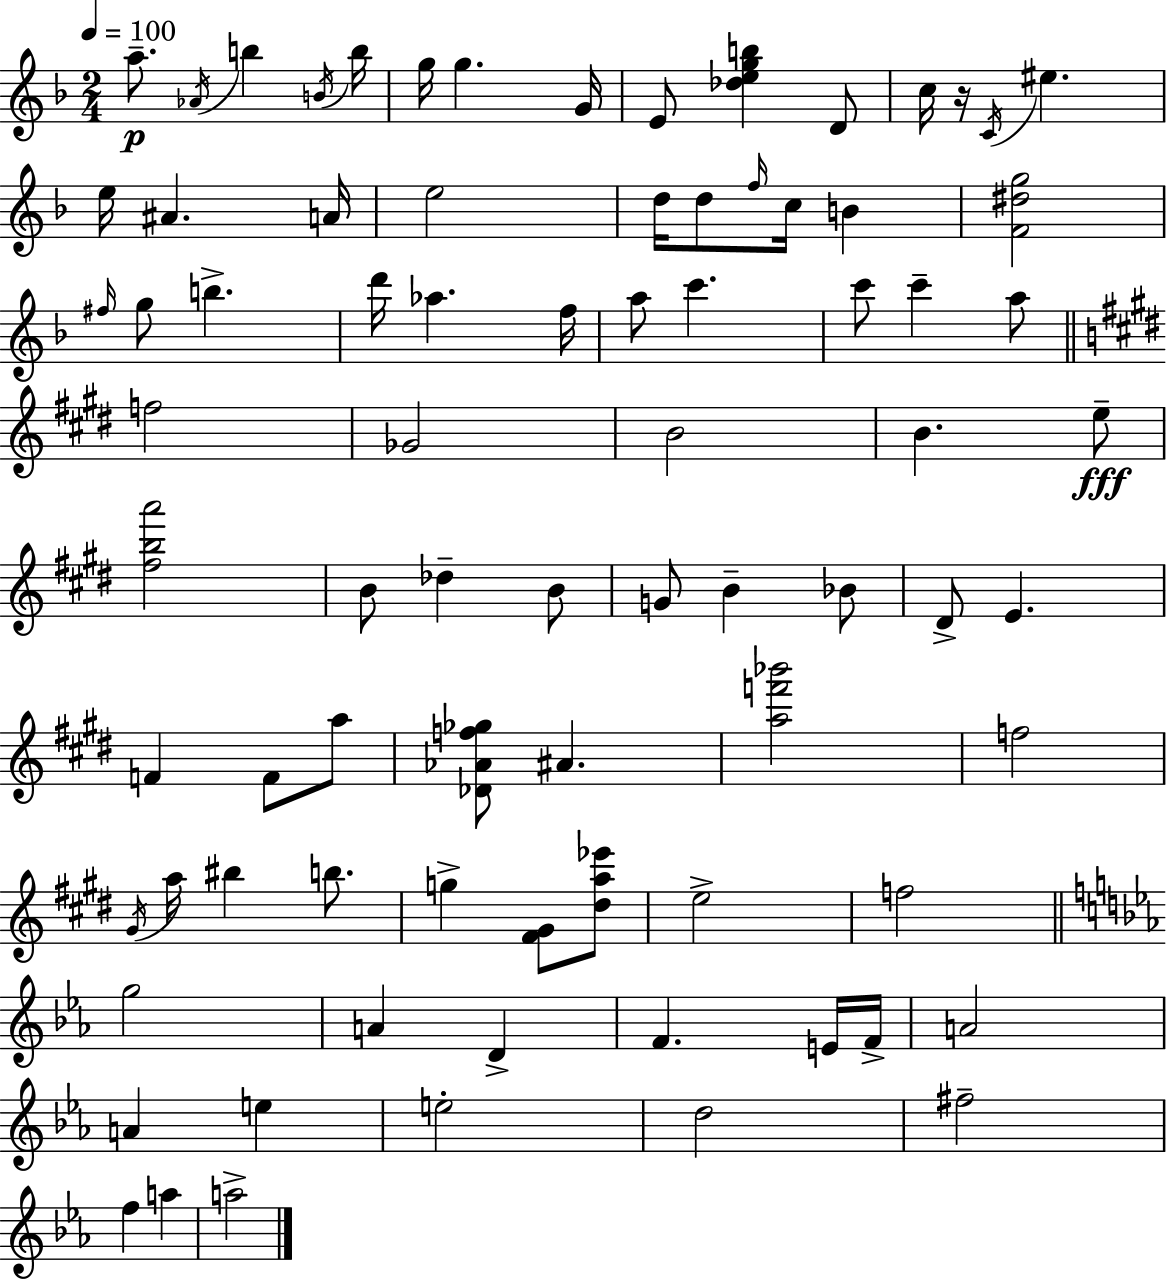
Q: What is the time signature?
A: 2/4